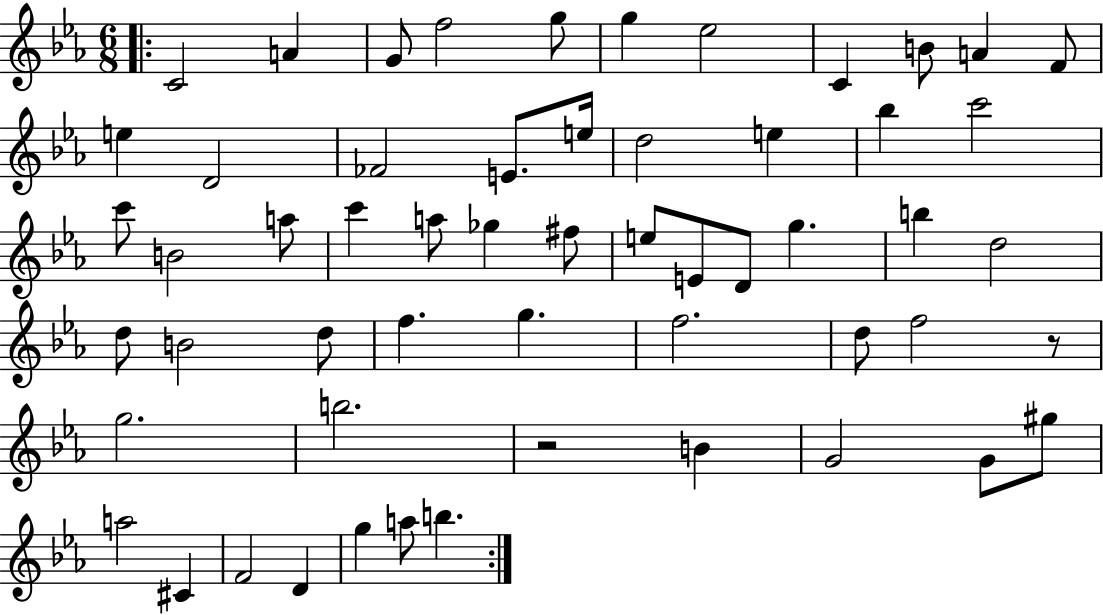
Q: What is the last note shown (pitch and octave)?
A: B5